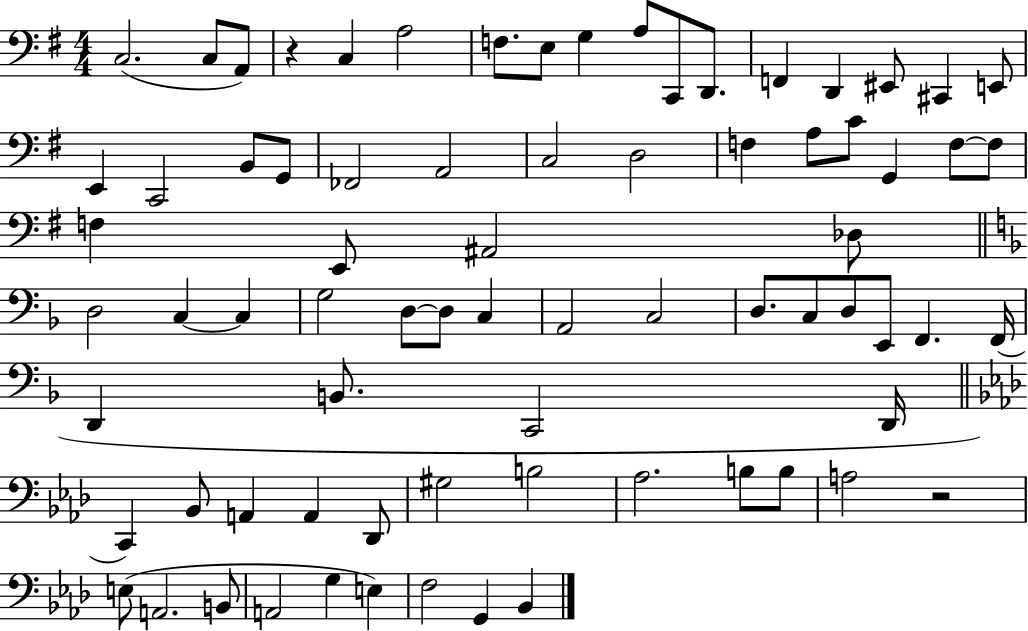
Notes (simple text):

C3/h. C3/e A2/e R/q C3/q A3/h F3/e. E3/e G3/q A3/e C2/e D2/e. F2/q D2/q E#2/e C#2/q E2/e E2/q C2/h B2/e G2/e Fb2/h A2/h C3/h D3/h F3/q A3/e C4/e G2/q F3/e F3/e F3/q E2/e A#2/h Db3/e D3/h C3/q C3/q G3/h D3/e D3/e C3/q A2/h C3/h D3/e. C3/e D3/e E2/e F2/q. F2/s D2/q B2/e. C2/h D2/s C2/q Bb2/e A2/q A2/q Db2/e G#3/h B3/h Ab3/h. B3/e B3/e A3/h R/h E3/e A2/h. B2/e A2/h G3/q E3/q F3/h G2/q Bb2/q